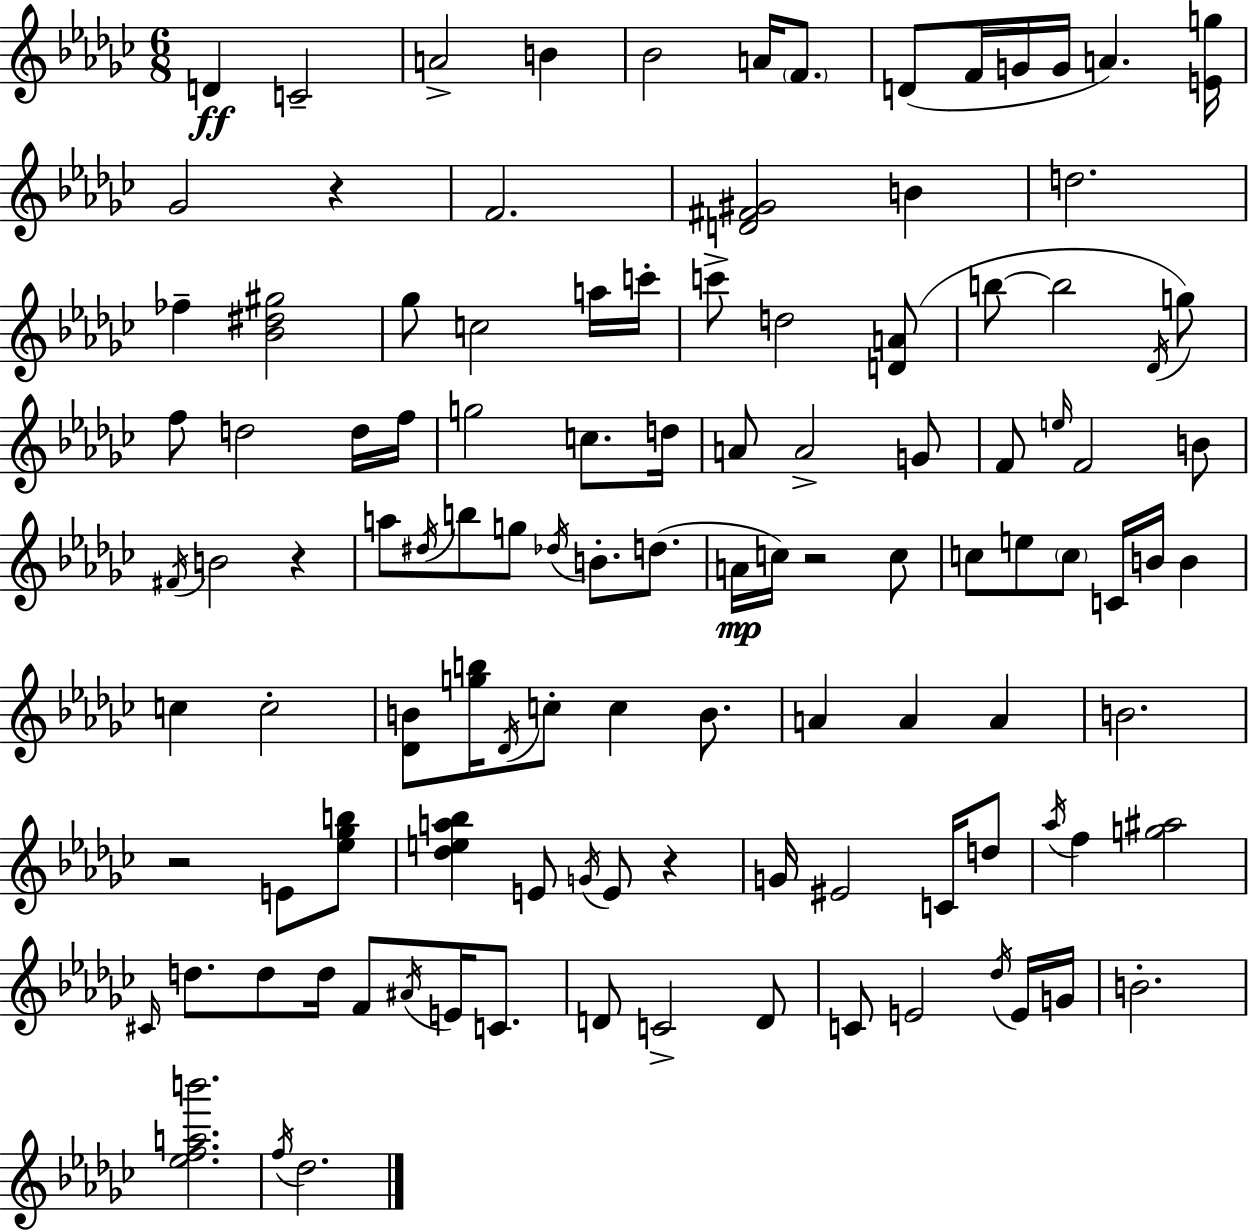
{
  \clef treble
  \numericTimeSignature
  \time 6/8
  \key ees \minor
  d'4\ff c'2-- | a'2-> b'4 | bes'2 a'16 \parenthesize f'8. | d'8( f'16 g'16 g'16 a'4.) <e' g''>16 | \break ges'2 r4 | f'2. | <d' fis' gis'>2 b'4 | d''2. | \break fes''4-- <bes' dis'' gis''>2 | ges''8 c''2 a''16 c'''16-. | c'''8-> d''2 <d' a'>8( | b''8~ b''2 \acciaccatura { des'16 }) g''8 | \break f''8 d''2 d''16 f''16 | g''2 c''8. d''16 | a'8 a'2-> g'8 | f'8 \grace { e''16 } f'2 b'8 | \break \acciaccatura { fis'16 } b'2 r4 | a''8 \acciaccatura { dis''16 } b''8 g''8 \acciaccatura { des''16 } b'8.-. d''8.( | a'16\mp c''16) r2 c''8 | c''8 e''8 \parenthesize c''8 c'16 b'16 b'4 | \break c''4 c''2-. | <des' b'>8 <g'' b''>16 \acciaccatura { des'16 } c''8-. c''4 b'8. | a'4 a'4 a'4 | b'2. | \break r2 e'8 <ees'' ges'' b''>8 | <des'' e'' a'' bes''>4 e'8 \acciaccatura { g'16 } e'8 r4 | g'16 eis'2 c'16 d''8 | \acciaccatura { aes''16 } f''4 <g'' ais''>2 | \break \grace { cis'16 } d''8. d''8 d''16 f'8 \acciaccatura { ais'16 } e'16 c'8. | d'8 c'2-> d'8 | c'8 e'2 \acciaccatura { des''16 } e'16 g'16 | b'2.-. | \break <ees'' f'' a'' b'''>2. | \acciaccatura { f''16 } des''2. | \bar "|."
}